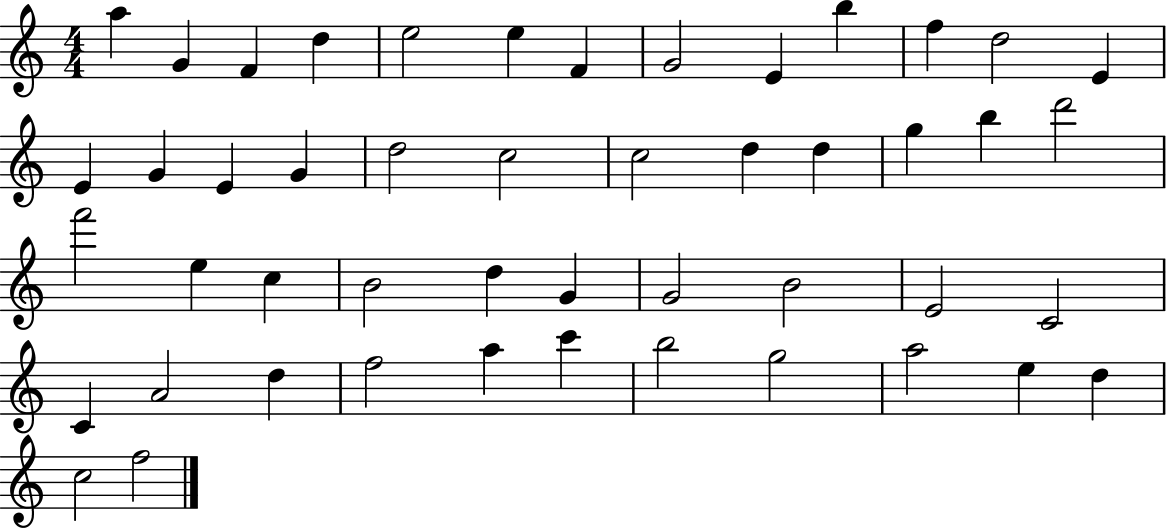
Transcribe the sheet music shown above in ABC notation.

X:1
T:
M:4/4
L:1/8
K:C
a2 G2 F2 d2 | e4 e2 F2 | G4 E2 b2 | f2 d4 E2 |
E2 G2 E2 G2 | d4 c4 | c4 d2 d2 | g2 b2 d'4 |
f'4 e2 c2 | B4 d2 G2 | G4 B4 | E4 C4 |
C2 A4 d2 | f4 a2 c'2 | b4 g4 | a4 e2 d2 |
c4 f4 |]